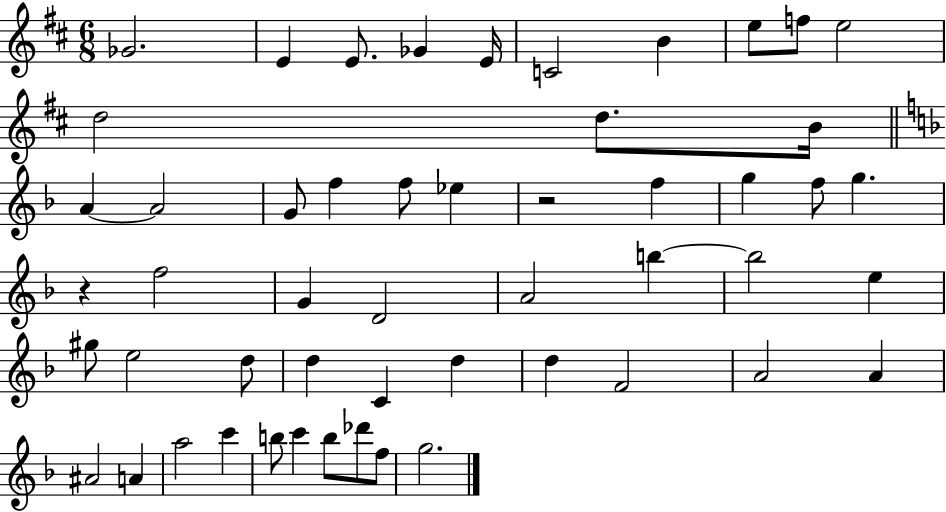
Gb4/h. E4/q E4/e. Gb4/q E4/s C4/h B4/q E5/e F5/e E5/h D5/h D5/e. B4/s A4/q A4/h G4/e F5/q F5/e Eb5/q R/h F5/q G5/q F5/e G5/q. R/q F5/h G4/q D4/h A4/h B5/q B5/h E5/q G#5/e E5/h D5/e D5/q C4/q D5/q D5/q F4/h A4/h A4/q A#4/h A4/q A5/h C6/q B5/e C6/q B5/e Db6/e F5/e G5/h.